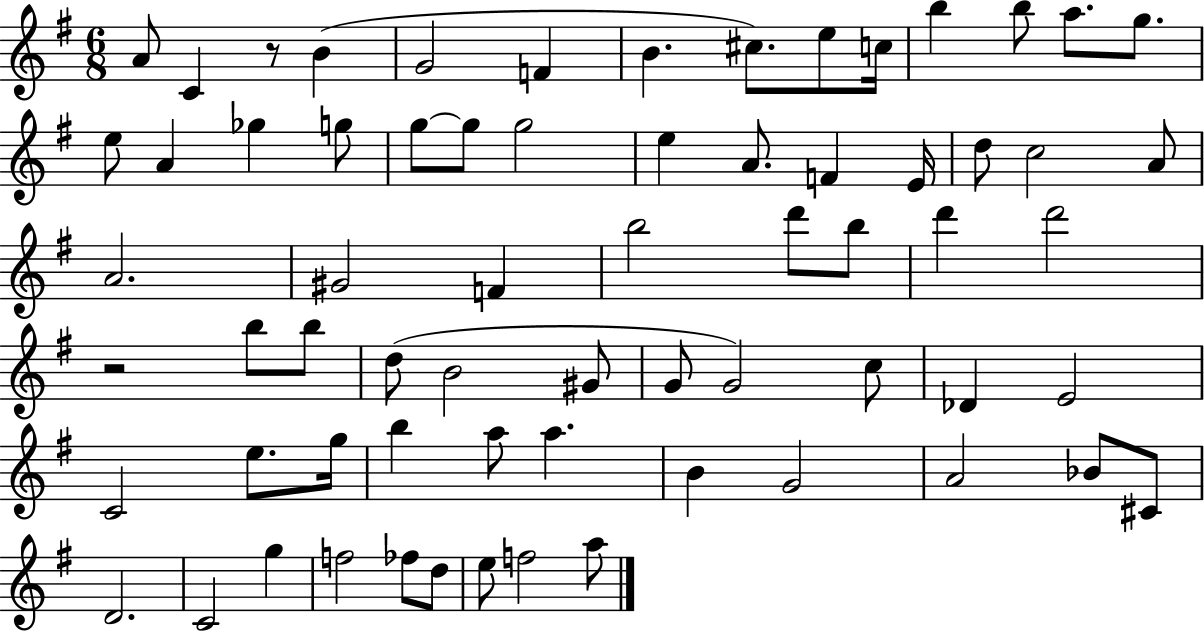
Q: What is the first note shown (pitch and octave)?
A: A4